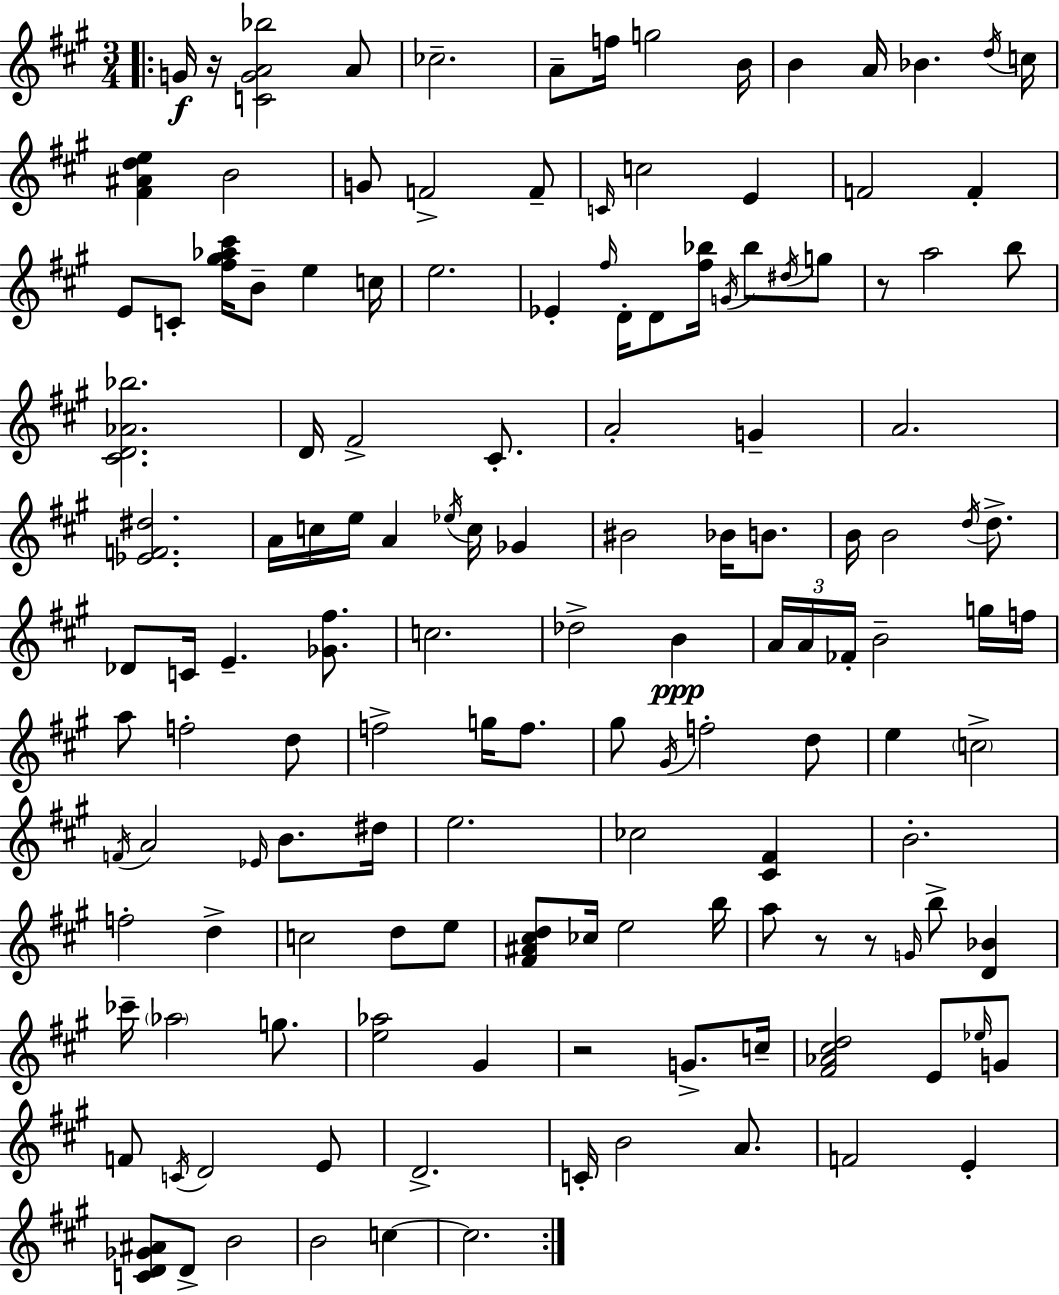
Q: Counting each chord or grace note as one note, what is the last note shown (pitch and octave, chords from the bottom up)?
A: C5